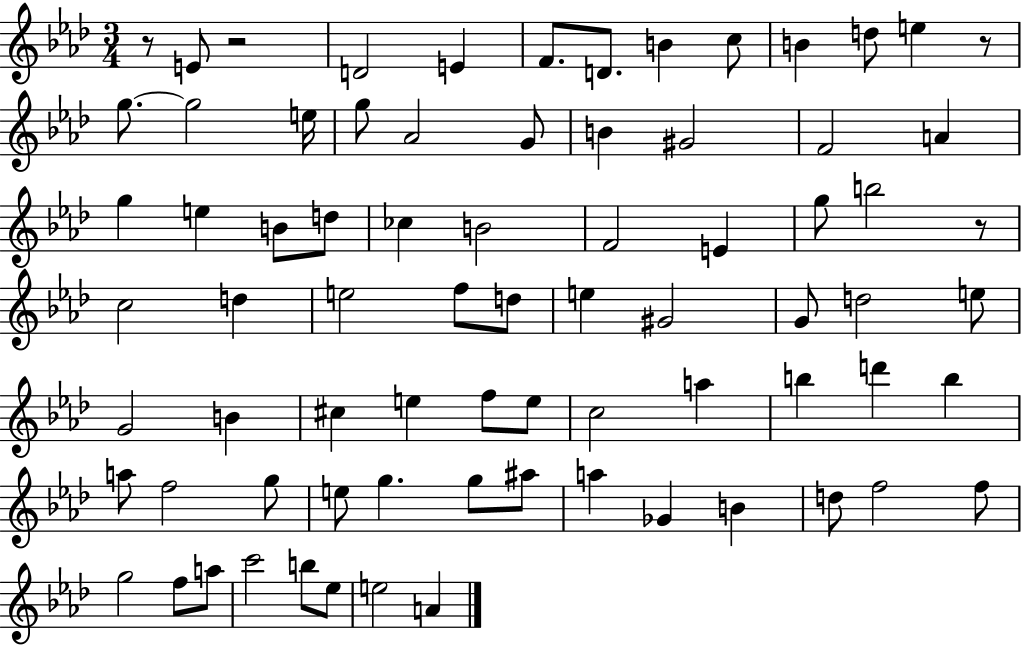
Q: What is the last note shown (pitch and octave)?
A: A4